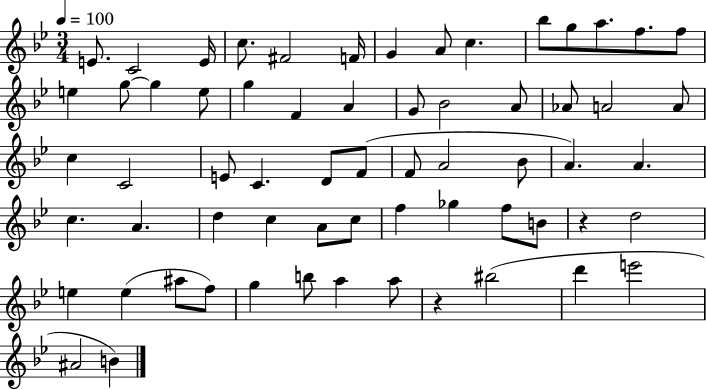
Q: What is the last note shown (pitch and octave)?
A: B4